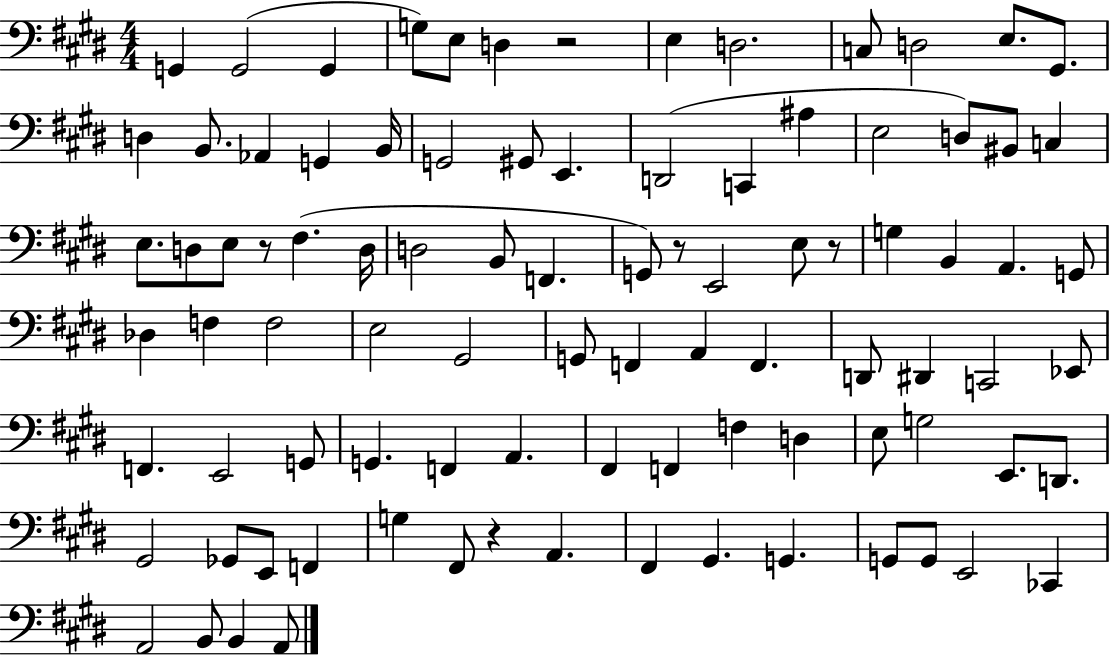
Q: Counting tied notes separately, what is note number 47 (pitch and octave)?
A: G#2